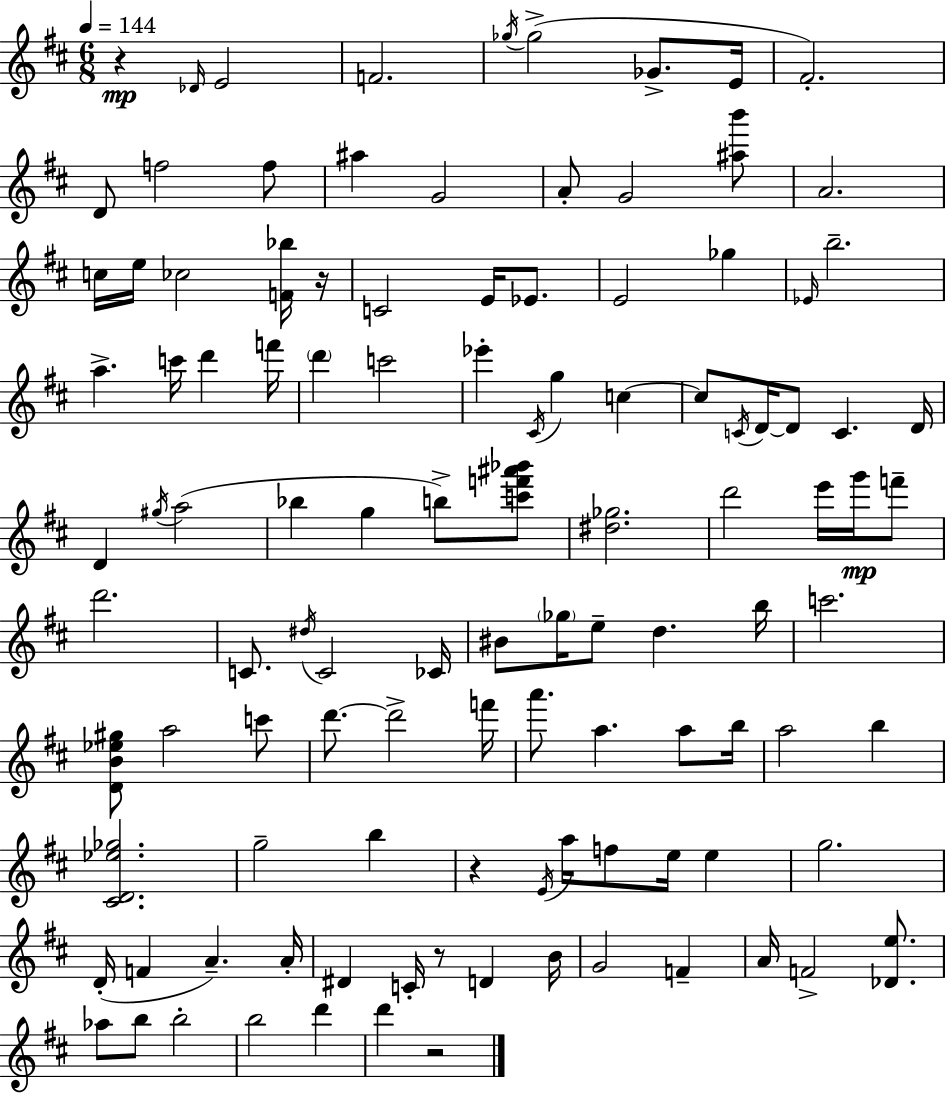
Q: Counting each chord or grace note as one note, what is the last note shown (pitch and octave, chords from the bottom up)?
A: D6